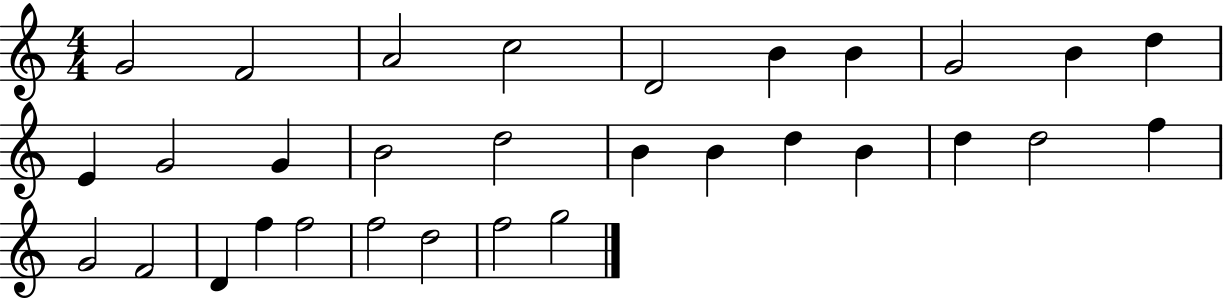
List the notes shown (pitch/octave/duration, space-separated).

G4/h F4/h A4/h C5/h D4/h B4/q B4/q G4/h B4/q D5/q E4/q G4/h G4/q B4/h D5/h B4/q B4/q D5/q B4/q D5/q D5/h F5/q G4/h F4/h D4/q F5/q F5/h F5/h D5/h F5/h G5/h